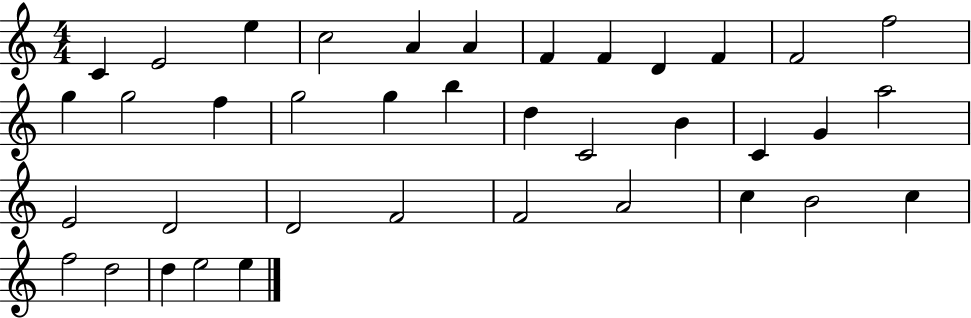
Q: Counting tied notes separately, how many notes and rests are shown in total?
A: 38